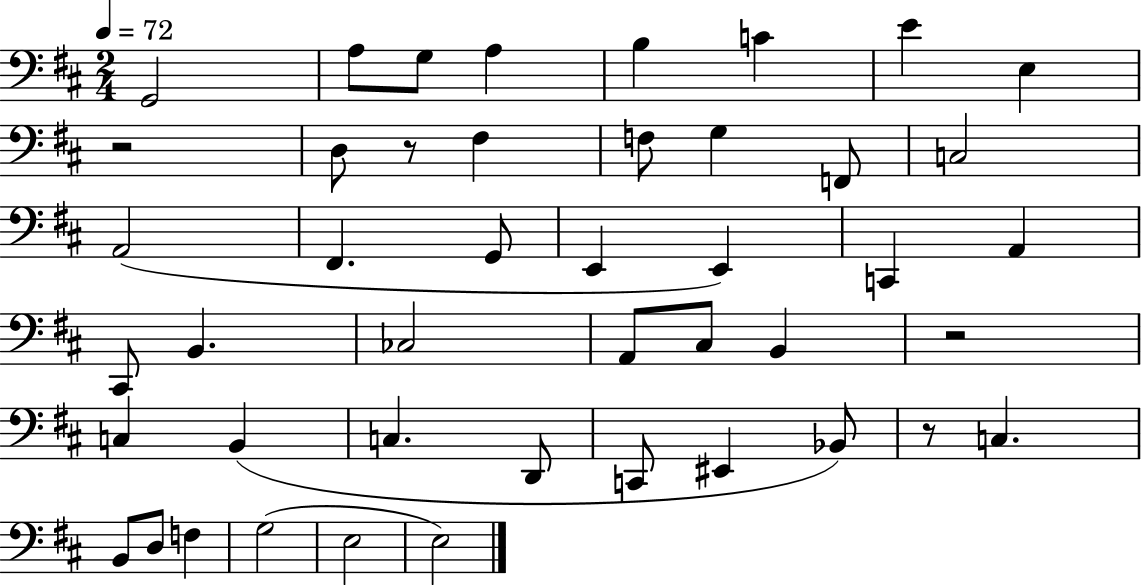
X:1
T:
M:2/4
L:1/8
Q:1/4=72
K:D clef=bass
G,,4 | A, G, A,2 | B,2 =C2 | E2 E,2 |
z4 | D, z F,2 | =F, G,2 =F,, | =C,4 |
(A,,4 | F,,3 G,, | E,,2 E,,2) | =C,,2 A,,2 |
C,, B,,3 | _C,4 | A,, C, B,,2 | z4 |
=C,2 (B,,2 | =C,3 D,, | =C,, ^E,,2 _B,,) | z =C,3 |
B,, D, =F,2 | (G,4 | E,4 | E,4) |]